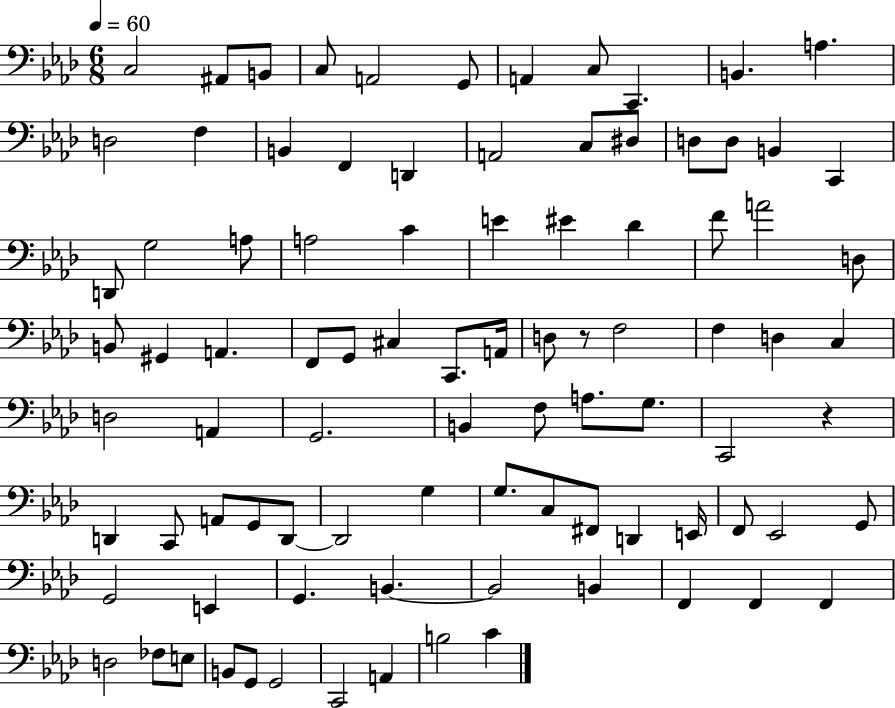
C3/h A#2/e B2/e C3/e A2/h G2/e A2/q C3/e C2/q. B2/q. A3/q. D3/h F3/q B2/q F2/q D2/q A2/h C3/e D#3/e D3/e D3/e B2/q C2/q D2/e G3/h A3/e A3/h C4/q E4/q E#4/q Db4/q F4/e A4/h D3/e B2/e G#2/q A2/q. F2/e G2/e C#3/q C2/e. A2/s D3/e R/e F3/h F3/q D3/q C3/q D3/h A2/q G2/h. B2/q F3/e A3/e. G3/e. C2/h R/q D2/q C2/e A2/e G2/e D2/e D2/h G3/q G3/e. C3/e F#2/e D2/q E2/s F2/e Eb2/h G2/e G2/h E2/q G2/q. B2/q. B2/h B2/q F2/q F2/q F2/q D3/h Fb3/e E3/e B2/e G2/e G2/h C2/h A2/q B3/h C4/q